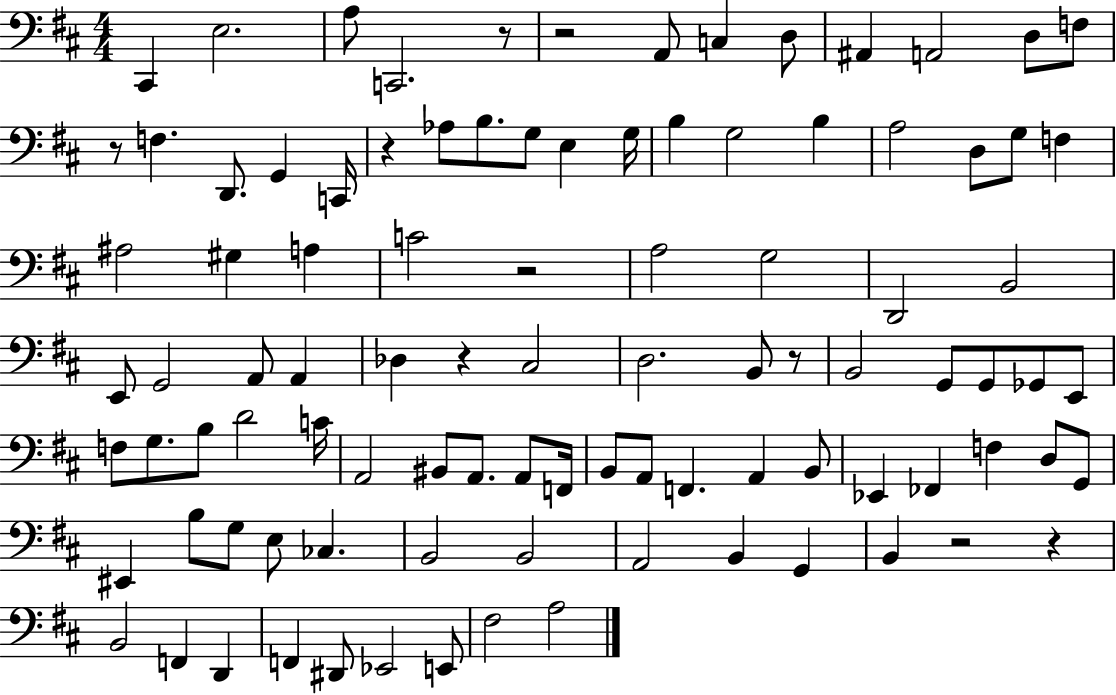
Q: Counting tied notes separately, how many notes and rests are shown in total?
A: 97